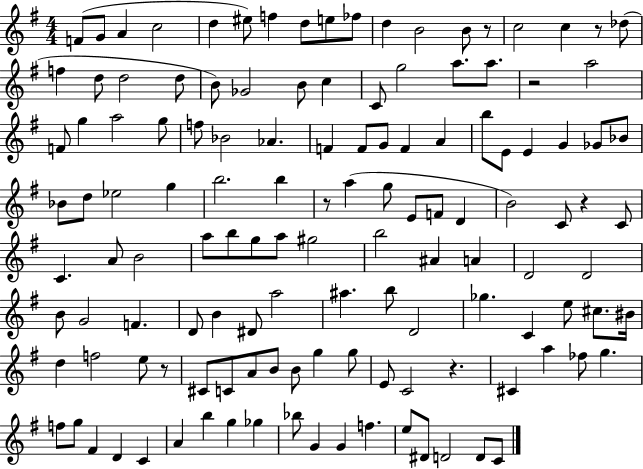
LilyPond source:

{
  \clef treble
  \numericTimeSignature
  \time 4/4
  \key g \major
  f'8( g'8 a'4 c''2 | d''4 eis''8) f''4 d''8 e''8 fes''8 | d''4 b'2 b'8 r8 | c''2 c''4 r8 des''8( | \break f''4 d''8 d''2 d''8 | b'8) ges'2 b'8 c''4 | c'8 g''2 a''8. a''8. | r2 a''2 | \break f'8 g''4 a''2 g''8 | f''8 bes'2 aes'4. | f'4 f'8 g'8 f'4 a'4 | b''8 e'8 e'4 g'4 ges'8 bes'8 | \break bes'8 d''8 ees''2 g''4 | b''2. b''4 | r8 a''4( g''8 e'8 f'8 d'4 | b'2) c'8 r4 c'8 | \break c'4. a'8 b'2 | a''8 b''8 g''8 a''8 gis''2 | b''2 ais'4 a'4 | d'2 d'2 | \break b'8 g'2 f'4. | d'8 b'4 dis'8 a''2 | ais''4. b''8 d'2 | ges''4. c'4 e''8 cis''8. bis'16 | \break d''4 f''2 e''8 r8 | cis'8 c'8 a'8 b'8 b'8 g''4 g''8 | e'8 c'2 r4. | cis'4 a''4 fes''8 g''4. | \break f''8 g''8 fis'4 d'4 c'4 | a'4 b''4 g''4 ges''4 | bes''8 g'4 g'4 f''4. | e''8 dis'8 d'2 d'8 c'8 | \break \bar "|."
}